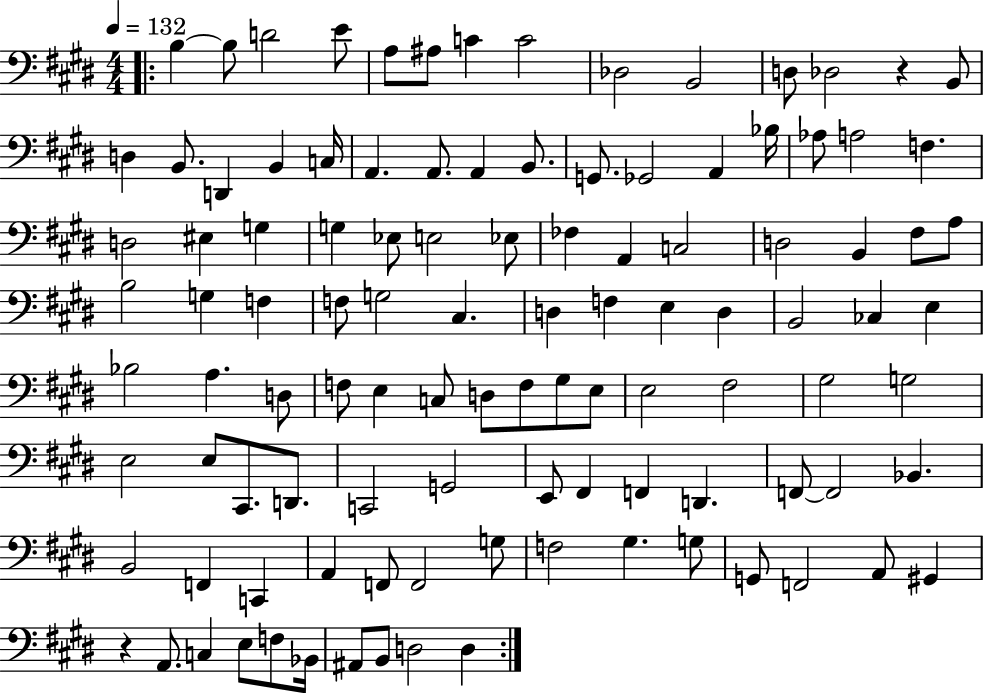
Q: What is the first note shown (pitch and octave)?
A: B3